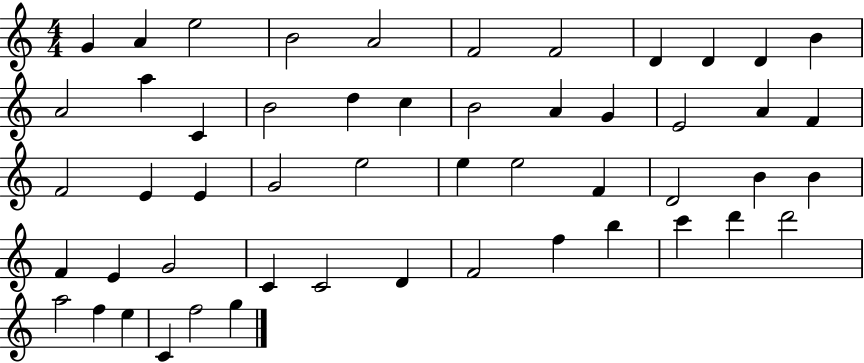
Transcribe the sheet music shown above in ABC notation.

X:1
T:
M:4/4
L:1/8
K:C
G2 A2 e4 | B4 A4 | F4 F4 | D2 D2 D2 B2 |
A4 a2 C2 | B4 d2 c2 | B4 A2 G2 | E4 A2 F2 |
F4 E2 E2 | G4 e4 | e2 e4 F2 | D4 B2 B2 |
F2 E2 G4 | C2 C4 D2 | F4 f2 b2 | c'2 d'2 d'4 |
a4 f2 e2 | C2 f4 g2 |]